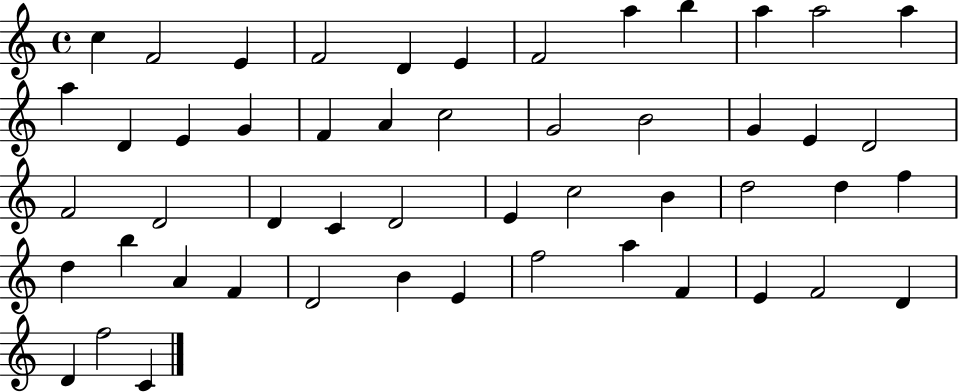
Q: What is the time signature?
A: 4/4